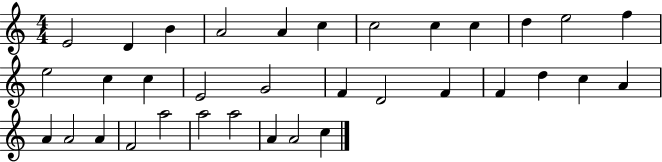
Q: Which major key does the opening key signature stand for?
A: C major